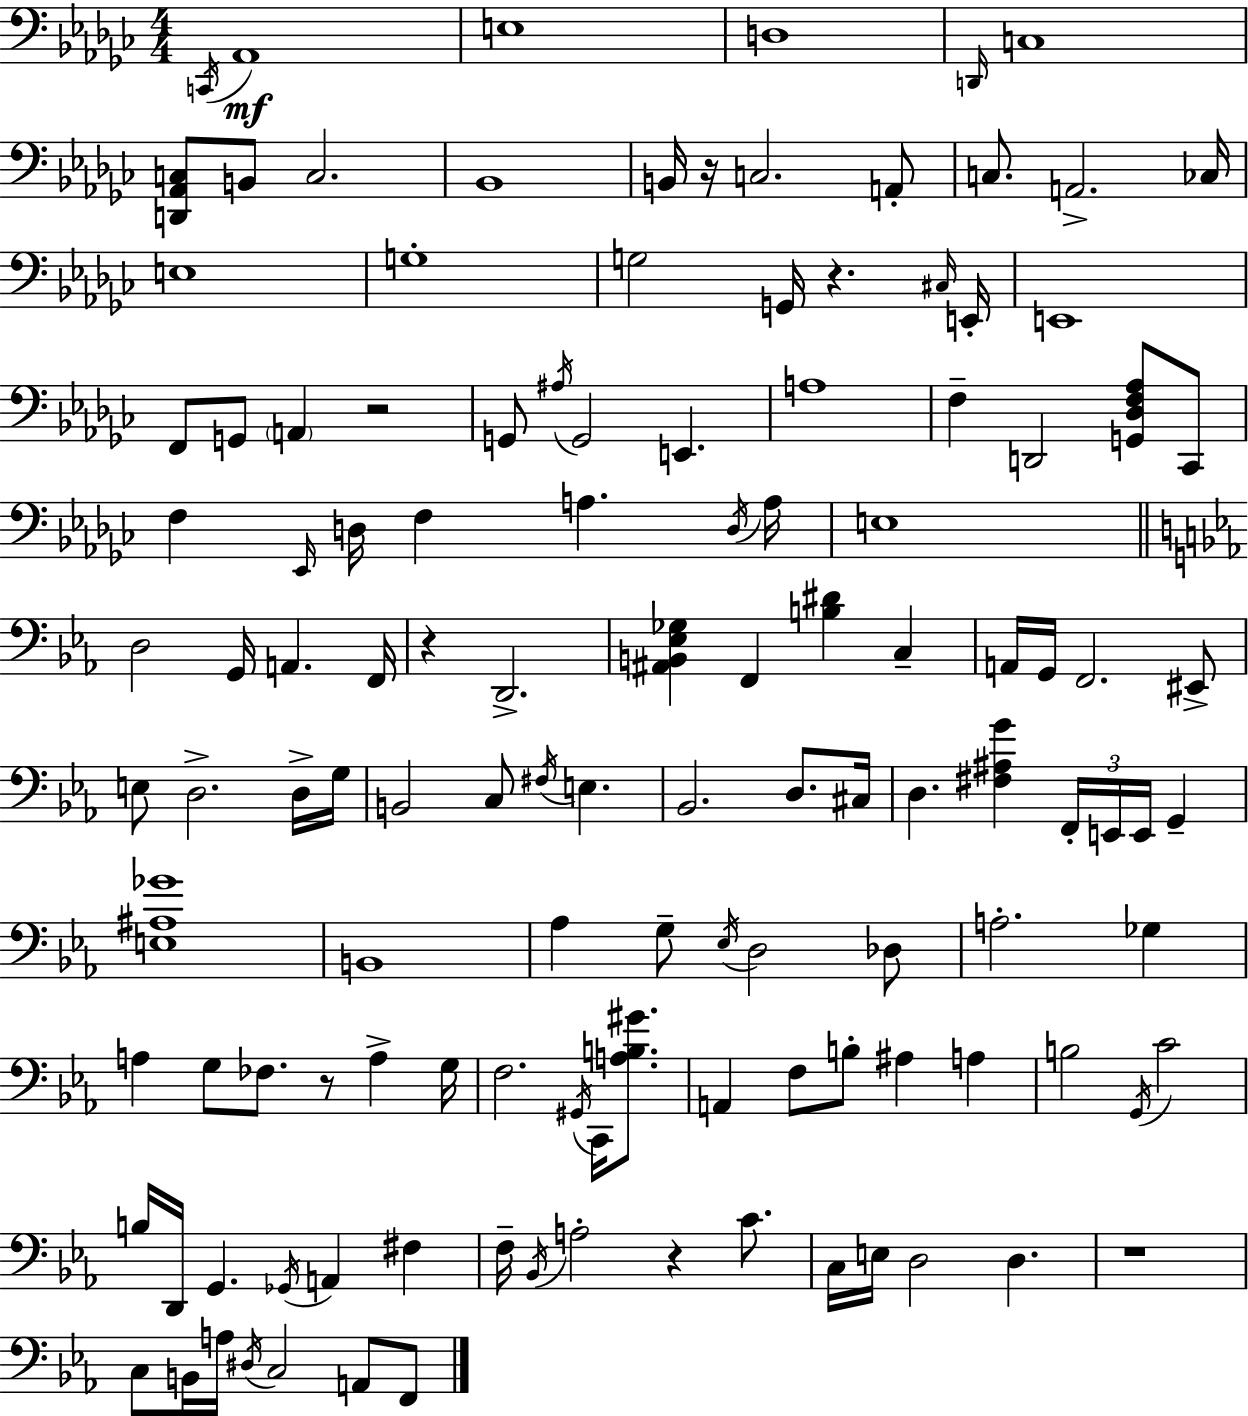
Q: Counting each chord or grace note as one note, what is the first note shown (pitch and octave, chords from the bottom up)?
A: C2